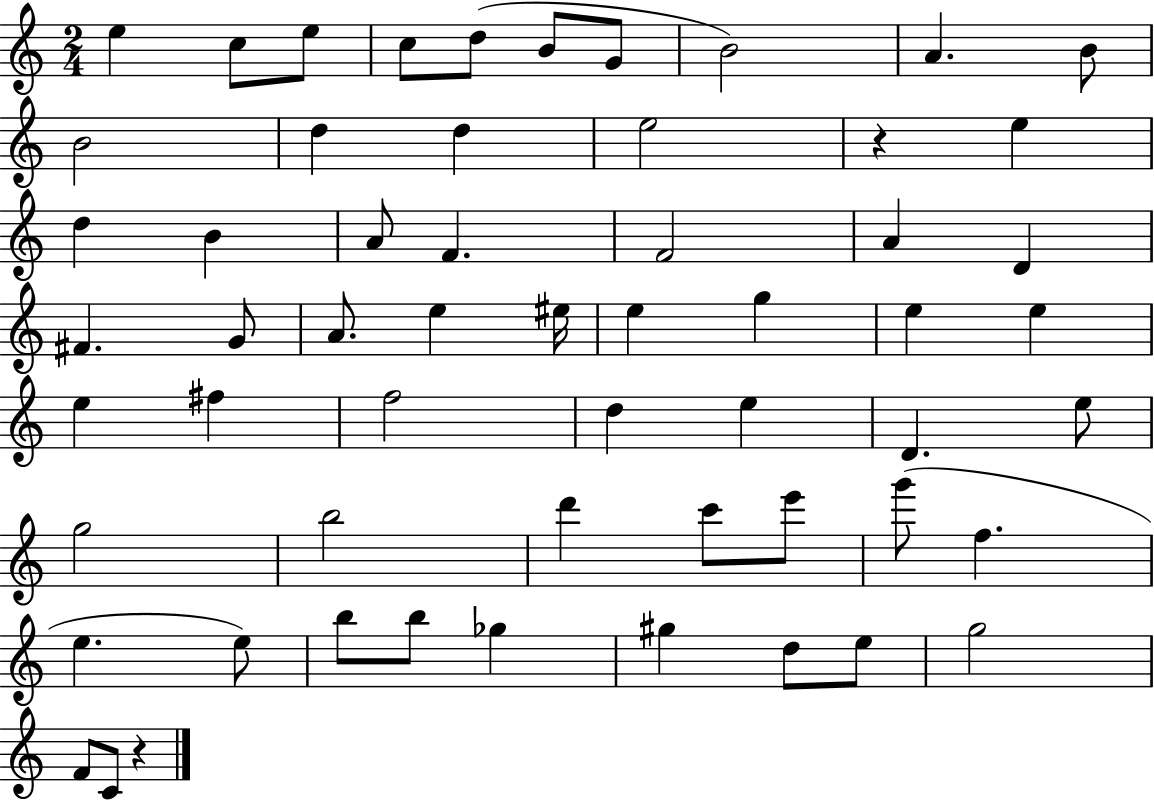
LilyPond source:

{
  \clef treble
  \numericTimeSignature
  \time 2/4
  \key c \major
  e''4 c''8 e''8 | c''8 d''8( b'8 g'8 | b'2) | a'4. b'8 | \break b'2 | d''4 d''4 | e''2 | r4 e''4 | \break d''4 b'4 | a'8 f'4. | f'2 | a'4 d'4 | \break fis'4. g'8 | a'8. e''4 eis''16 | e''4 g''4 | e''4 e''4 | \break e''4 fis''4 | f''2 | d''4 e''4 | d'4. e''8 | \break g''2 | b''2 | d'''4 c'''8 e'''8 | g'''8( f''4. | \break e''4. e''8) | b''8 b''8 ges''4 | gis''4 d''8 e''8 | g''2 | \break f'8 c'8 r4 | \bar "|."
}